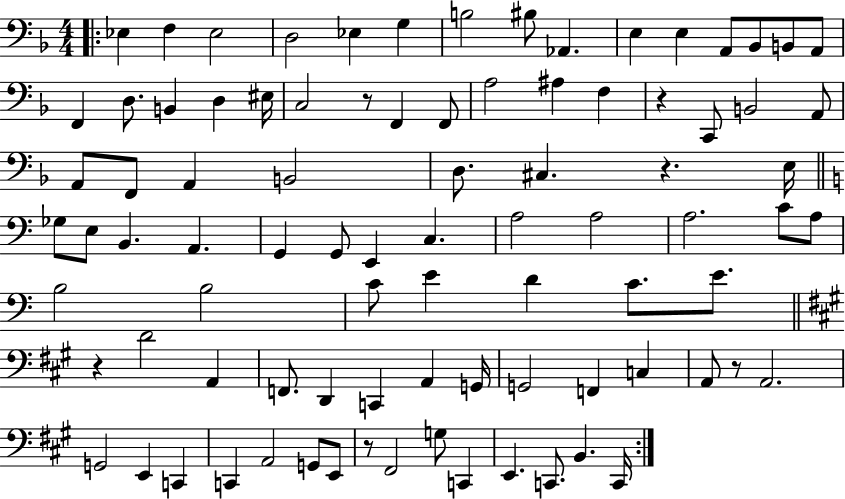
X:1
T:
M:4/4
L:1/8
K:F clef=bass
|: _E,2 F,2 _E,4 | D,4 _E,2 G,2 | =B,4 ^B, _A,,3 | E,2 E,2 A,, B,, =B,, A,, |
F,,2 D,3/2 =B,,2 D,2 ^E,/2 | C,4 z F,,2 F,, | A,4 ^A,2 F,2 | z2 C,, =B,,4 A,, |
A,, F,, A,,2 =B,,4 | D,3/2 ^C,3 z3 E,/2 ||
K:Am clef=bass
_G, E, B,,3 A,,3 | G,,2 G,, E,,2 C,3 | A,4 A,4 | A,6 C A, |
B,4 B,4 | C E2 D2 C3/2 E3/2 ||
K:A clef=bass
z2 D4 A,,2 | =F,,3/2 D,,2 =C,,2 A,,2 =G,,/2 | =G,,4 =F,,2 =C,2 | A,, z A,,6 |
=G,,4 E,,2 =C,,2 | =C,,2 A,,4 =G,, E,, | z F,,4 =G, =C,,2 | E,,3 =C,,3/2 B,,3 =C,,/2 :|